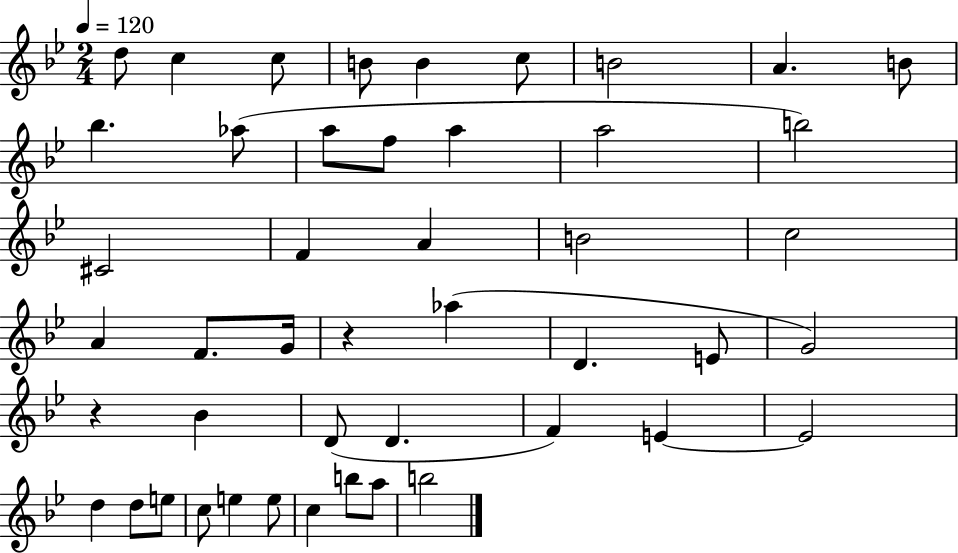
X:1
T:
M:2/4
L:1/8
Q:1/4=120
K:Bb
d c2 c | =B =B2 c | =B4 | A3 =B |
b3 (_a | a f a2 | a4 | =b4) |
^C4 | F2 A2 | =B4 | c4 |
A2 F3/2 G/2 | z2 (_a2 | D3 =E | G4) |
z2 B2 | (D D3 | F2) =E2- | =E4 |
d2 d =e | c =e2 =e | c2 =b a | =b4 |]